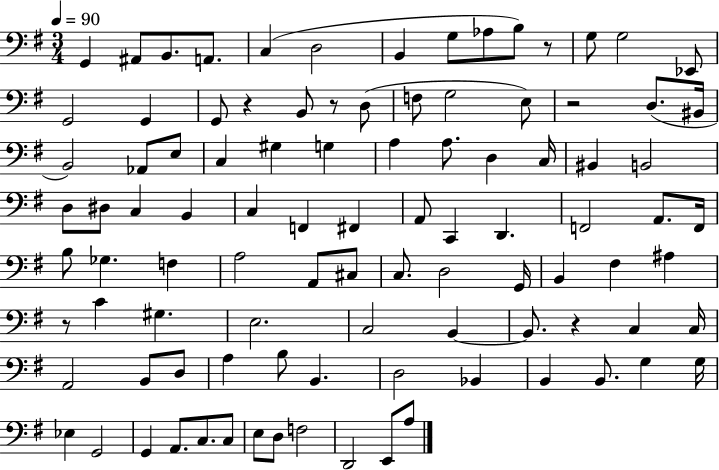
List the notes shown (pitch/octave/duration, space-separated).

G2/q A#2/e B2/e. A2/e. C3/q D3/h B2/q G3/e Ab3/e B3/e R/e G3/e G3/h Eb2/e G2/h G2/q G2/e R/q B2/e R/e D3/e F3/e G3/h E3/e R/h D3/e. B#2/s B2/h Ab2/e E3/e C3/q G#3/q G3/q A3/q A3/e. D3/q C3/s B#2/q B2/h D3/e D#3/e C3/q B2/q C3/q F2/q F#2/q A2/e C2/q D2/q. F2/h A2/e. F2/s B3/e Gb3/q. F3/q A3/h A2/e C#3/e C3/e. D3/h G2/s B2/q F#3/q A#3/q R/e C4/q G#3/q. E3/h. C3/h B2/q B2/e. R/q C3/q C3/s A2/h B2/e D3/e A3/q B3/e B2/q. D3/h Bb2/q B2/q B2/e. G3/q G3/s Eb3/q G2/h G2/q A2/e. C3/e. C3/e E3/e D3/e F3/h D2/h E2/e A3/e